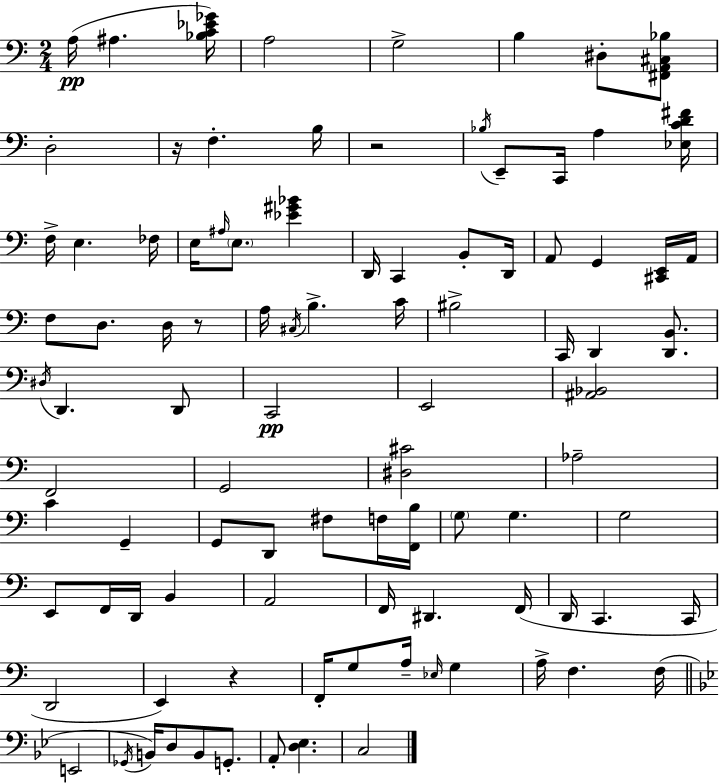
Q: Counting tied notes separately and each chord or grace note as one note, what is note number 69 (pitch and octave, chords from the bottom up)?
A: D#2